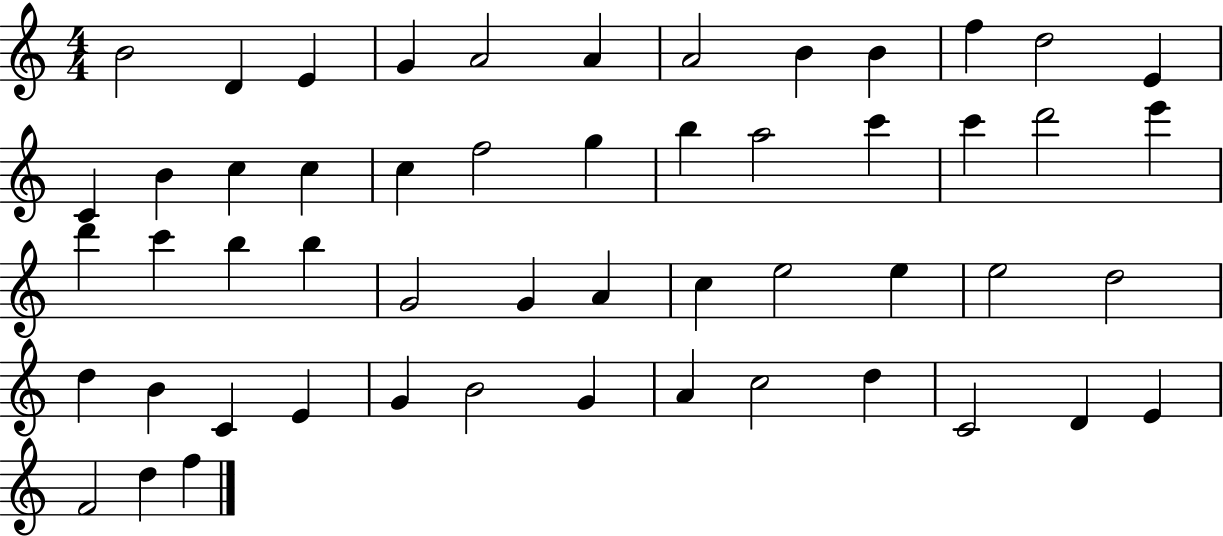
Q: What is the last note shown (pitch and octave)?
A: F5